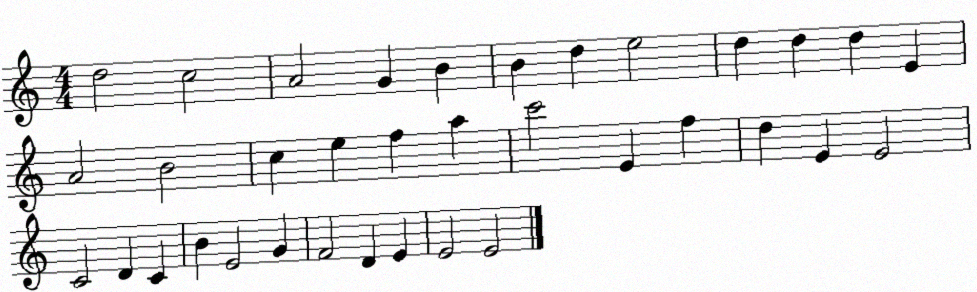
X:1
T:
M:4/4
L:1/8
K:C
d4 c4 | A4 G2 B2 | B2 d2 e4 | d2 d2 d2 E2 |
A4 B4 | c2 e2 f2 a2 | c'4 E2 f2 | d2 E2 E4 |
C4 D2 C2 | B2 E4 G2 | F4 D2 E2 | E4 E4 |]